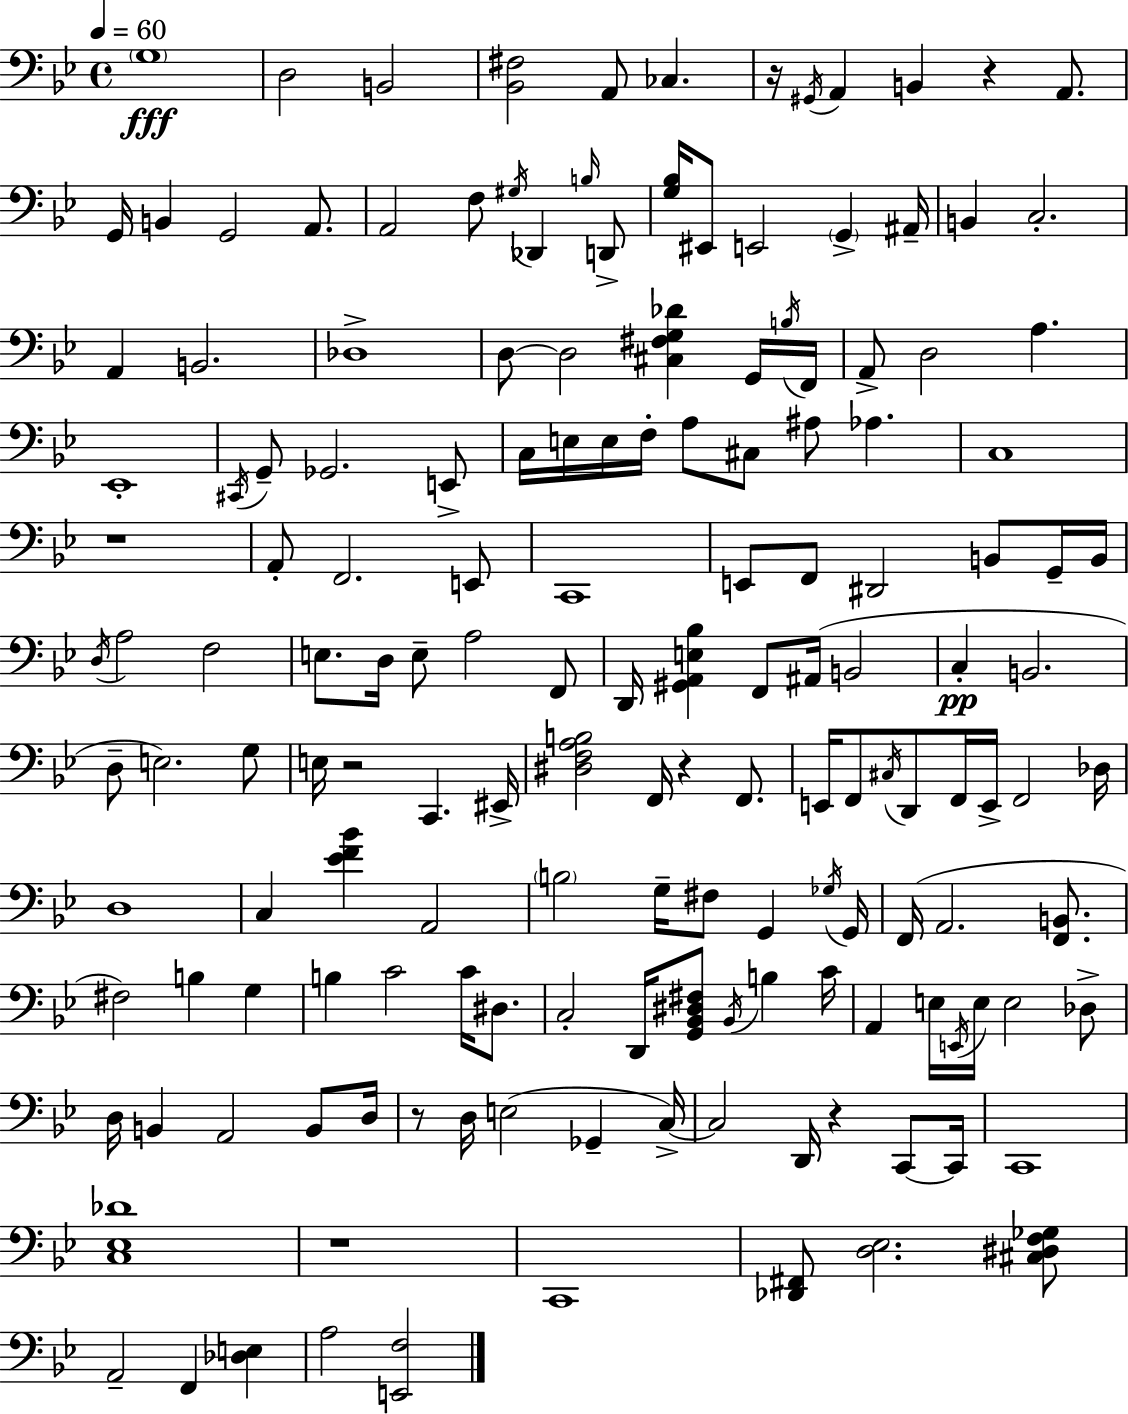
X:1
T:
M:C
L:1/8
Q:1/4=60
K:Gm clef=bass
!fff!G,8 | D,4 =B,,4 | [B,,^F,]4 A,, _C,3 | z/2 {/^G,,/2} A,,2 =B,,2 z2 A,,3/2 |
G,,/2 =B,,2 G,,4 A,,3/2 | A,,4 F, {/^G,/2} _D,,2 {=B,/2} !accent!=D,, | [G,B,]/2 ^E,, =E,,4 !accent!G,,2 !tenuto!^A,,/2 | =B,,2 .C,6 |
A,,2 =B,,6 | !accent!_D,8 | D,- D,4 [^C,^F,G,_D]2 G,,/2 {/=B,/2} =F,,/2 | !accent!A,, D,4 A,3 |
.E,,8 | {/^C,,/2} !tenuto!G,, _G,,6 !accent!=E,, | C,/2 =E,/2 =E,/2 .F,/2 A, ^C, ^A, _A,3 | C,8 |
z8 | .A,, F,,6 =E,, | C,,8 | =E,, F,, ^D,,4 =B,, !tenuto!G,,/2 =B,,/2 |
{/D,/2} A,4 F,4 | =E,3/2 D,/2 !tenuto!=E, A,4 F,, | D,,/2 [^G,,A,,=E,B,]2 F,, (^A,,/2 =B,,4 | !pp!.C,2 =B,,6 |
!tenuto!D, =E,6) G, | =E,/2 z4 C,,3 !accent!^E,,/2 | [^D,F,A,=B,]4 F,,/2 z2 F,,3/2 | =E,,/2 F,, {/^C,/2} D,, F,,/2 !accent!=E,,/2 F,,4 _D,/2 |
D,8 | C,2 [EFB]2 A,,4 | =B,4 !tenuto!G,/2 ^F, G,,2 {/_G,/2} =G,,/2 | (F,,/2 A,,6 [F,,=B,,]3/2 |
^F,4) =B,2 G,2 | =B,2 C4 C/2 ^D,3/2 | .C,4 D,,/2 [G,,B,,^D,^F,] {/B,,/2} =B,2 C/2 | A,,2 =E,/2 {/=E,,/2} =E,/2 =E,4 !accent!_D, |
D,/2 =B,,2 A,,4 =B,, D,/2 | z D,/2 (=E,4 !tenuto!_G,,2 !accent!C,/2-) | C,4 D,,/2 z2 C,,- C,,/2 | C,,8 |
[C,E,_D]8 | z8 | C,,8 | [_D,,^F,,] [=D,E,]6 [^C,^D,=F,_G,] |
!tenuto!A,,4 F,,2 [_D,=E,]2 | A,4 [=E,,F,]4 |]